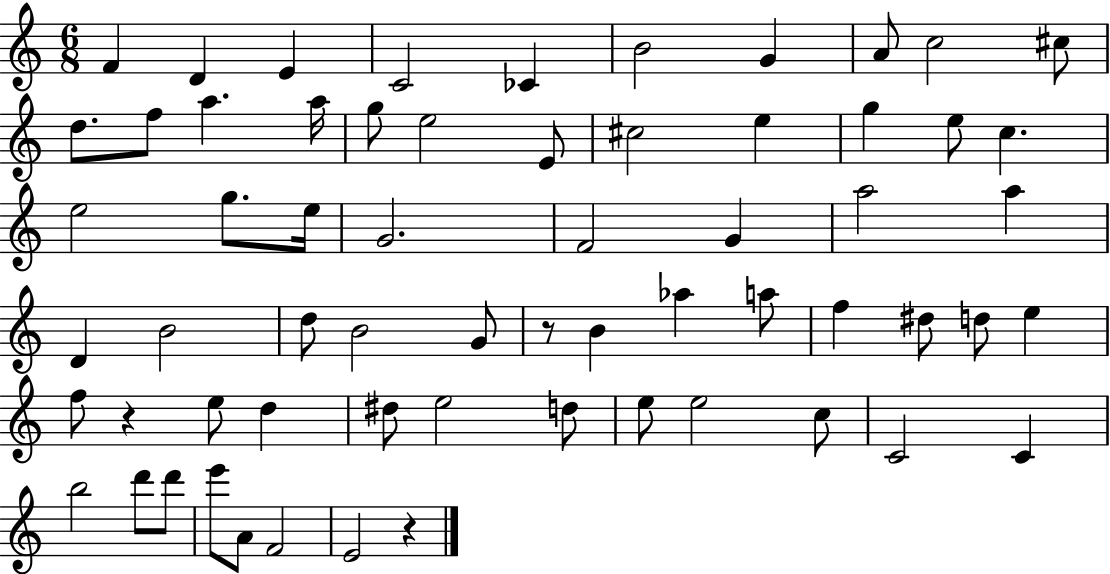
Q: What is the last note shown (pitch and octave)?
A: E4